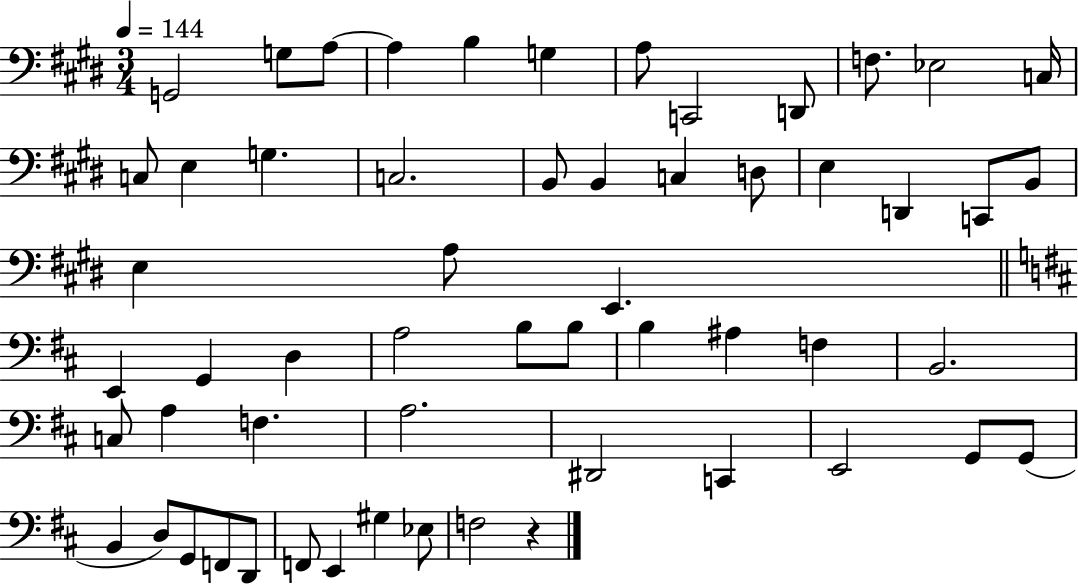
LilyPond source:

{
  \clef bass
  \numericTimeSignature
  \time 3/4
  \key e \major
  \tempo 4 = 144
  g,2 g8 a8~ | a4 b4 g4 | a8 c,2 d,8 | f8. ees2 c16 | \break c8 e4 g4. | c2. | b,8 b,4 c4 d8 | e4 d,4 c,8 b,8 | \break e4 a8 e,4. | \bar "||" \break \key b \minor e,4 g,4 d4 | a2 b8 b8 | b4 ais4 f4 | b,2. | \break c8 a4 f4. | a2. | dis,2 c,4 | e,2 g,8 g,8( | \break b,4 d8) g,8 f,8 d,8 | f,8 e,4 gis4 ees8 | f2 r4 | \bar "|."
}